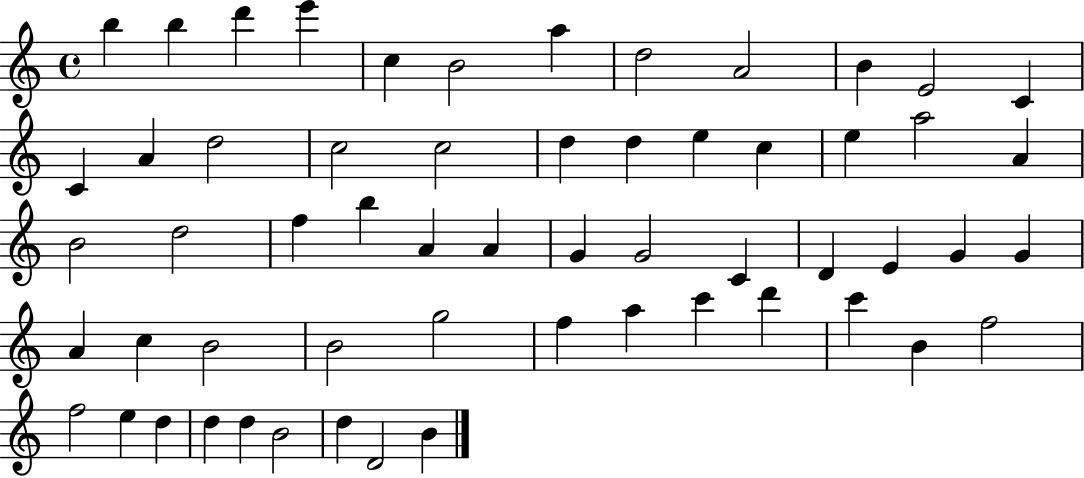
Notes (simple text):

B5/q B5/q D6/q E6/q C5/q B4/h A5/q D5/h A4/h B4/q E4/h C4/q C4/q A4/q D5/h C5/h C5/h D5/q D5/q E5/q C5/q E5/q A5/h A4/q B4/h D5/h F5/q B5/q A4/q A4/q G4/q G4/h C4/q D4/q E4/q G4/q G4/q A4/q C5/q B4/h B4/h G5/h F5/q A5/q C6/q D6/q C6/q B4/q F5/h F5/h E5/q D5/q D5/q D5/q B4/h D5/q D4/h B4/q